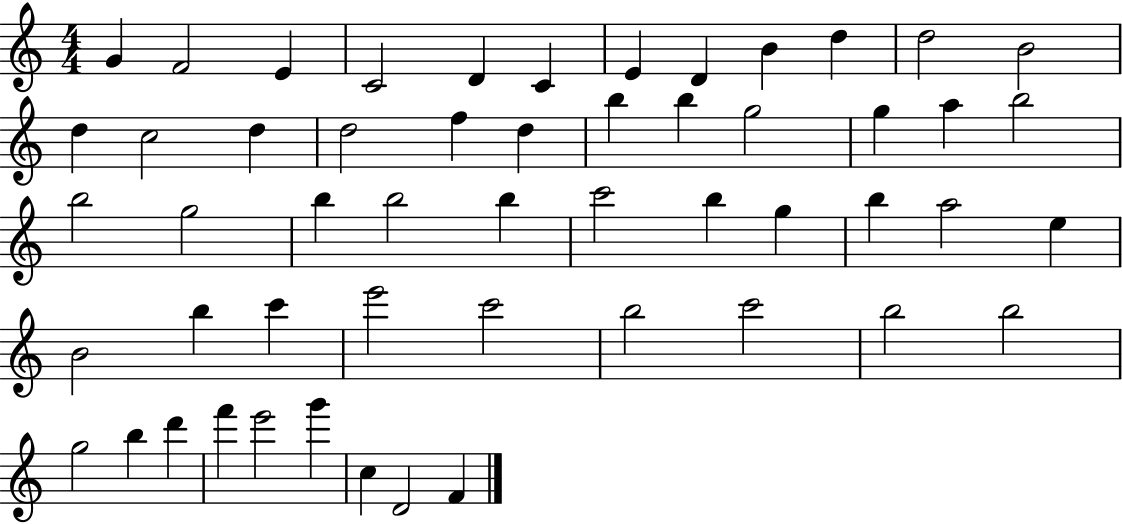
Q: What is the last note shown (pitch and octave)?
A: F4